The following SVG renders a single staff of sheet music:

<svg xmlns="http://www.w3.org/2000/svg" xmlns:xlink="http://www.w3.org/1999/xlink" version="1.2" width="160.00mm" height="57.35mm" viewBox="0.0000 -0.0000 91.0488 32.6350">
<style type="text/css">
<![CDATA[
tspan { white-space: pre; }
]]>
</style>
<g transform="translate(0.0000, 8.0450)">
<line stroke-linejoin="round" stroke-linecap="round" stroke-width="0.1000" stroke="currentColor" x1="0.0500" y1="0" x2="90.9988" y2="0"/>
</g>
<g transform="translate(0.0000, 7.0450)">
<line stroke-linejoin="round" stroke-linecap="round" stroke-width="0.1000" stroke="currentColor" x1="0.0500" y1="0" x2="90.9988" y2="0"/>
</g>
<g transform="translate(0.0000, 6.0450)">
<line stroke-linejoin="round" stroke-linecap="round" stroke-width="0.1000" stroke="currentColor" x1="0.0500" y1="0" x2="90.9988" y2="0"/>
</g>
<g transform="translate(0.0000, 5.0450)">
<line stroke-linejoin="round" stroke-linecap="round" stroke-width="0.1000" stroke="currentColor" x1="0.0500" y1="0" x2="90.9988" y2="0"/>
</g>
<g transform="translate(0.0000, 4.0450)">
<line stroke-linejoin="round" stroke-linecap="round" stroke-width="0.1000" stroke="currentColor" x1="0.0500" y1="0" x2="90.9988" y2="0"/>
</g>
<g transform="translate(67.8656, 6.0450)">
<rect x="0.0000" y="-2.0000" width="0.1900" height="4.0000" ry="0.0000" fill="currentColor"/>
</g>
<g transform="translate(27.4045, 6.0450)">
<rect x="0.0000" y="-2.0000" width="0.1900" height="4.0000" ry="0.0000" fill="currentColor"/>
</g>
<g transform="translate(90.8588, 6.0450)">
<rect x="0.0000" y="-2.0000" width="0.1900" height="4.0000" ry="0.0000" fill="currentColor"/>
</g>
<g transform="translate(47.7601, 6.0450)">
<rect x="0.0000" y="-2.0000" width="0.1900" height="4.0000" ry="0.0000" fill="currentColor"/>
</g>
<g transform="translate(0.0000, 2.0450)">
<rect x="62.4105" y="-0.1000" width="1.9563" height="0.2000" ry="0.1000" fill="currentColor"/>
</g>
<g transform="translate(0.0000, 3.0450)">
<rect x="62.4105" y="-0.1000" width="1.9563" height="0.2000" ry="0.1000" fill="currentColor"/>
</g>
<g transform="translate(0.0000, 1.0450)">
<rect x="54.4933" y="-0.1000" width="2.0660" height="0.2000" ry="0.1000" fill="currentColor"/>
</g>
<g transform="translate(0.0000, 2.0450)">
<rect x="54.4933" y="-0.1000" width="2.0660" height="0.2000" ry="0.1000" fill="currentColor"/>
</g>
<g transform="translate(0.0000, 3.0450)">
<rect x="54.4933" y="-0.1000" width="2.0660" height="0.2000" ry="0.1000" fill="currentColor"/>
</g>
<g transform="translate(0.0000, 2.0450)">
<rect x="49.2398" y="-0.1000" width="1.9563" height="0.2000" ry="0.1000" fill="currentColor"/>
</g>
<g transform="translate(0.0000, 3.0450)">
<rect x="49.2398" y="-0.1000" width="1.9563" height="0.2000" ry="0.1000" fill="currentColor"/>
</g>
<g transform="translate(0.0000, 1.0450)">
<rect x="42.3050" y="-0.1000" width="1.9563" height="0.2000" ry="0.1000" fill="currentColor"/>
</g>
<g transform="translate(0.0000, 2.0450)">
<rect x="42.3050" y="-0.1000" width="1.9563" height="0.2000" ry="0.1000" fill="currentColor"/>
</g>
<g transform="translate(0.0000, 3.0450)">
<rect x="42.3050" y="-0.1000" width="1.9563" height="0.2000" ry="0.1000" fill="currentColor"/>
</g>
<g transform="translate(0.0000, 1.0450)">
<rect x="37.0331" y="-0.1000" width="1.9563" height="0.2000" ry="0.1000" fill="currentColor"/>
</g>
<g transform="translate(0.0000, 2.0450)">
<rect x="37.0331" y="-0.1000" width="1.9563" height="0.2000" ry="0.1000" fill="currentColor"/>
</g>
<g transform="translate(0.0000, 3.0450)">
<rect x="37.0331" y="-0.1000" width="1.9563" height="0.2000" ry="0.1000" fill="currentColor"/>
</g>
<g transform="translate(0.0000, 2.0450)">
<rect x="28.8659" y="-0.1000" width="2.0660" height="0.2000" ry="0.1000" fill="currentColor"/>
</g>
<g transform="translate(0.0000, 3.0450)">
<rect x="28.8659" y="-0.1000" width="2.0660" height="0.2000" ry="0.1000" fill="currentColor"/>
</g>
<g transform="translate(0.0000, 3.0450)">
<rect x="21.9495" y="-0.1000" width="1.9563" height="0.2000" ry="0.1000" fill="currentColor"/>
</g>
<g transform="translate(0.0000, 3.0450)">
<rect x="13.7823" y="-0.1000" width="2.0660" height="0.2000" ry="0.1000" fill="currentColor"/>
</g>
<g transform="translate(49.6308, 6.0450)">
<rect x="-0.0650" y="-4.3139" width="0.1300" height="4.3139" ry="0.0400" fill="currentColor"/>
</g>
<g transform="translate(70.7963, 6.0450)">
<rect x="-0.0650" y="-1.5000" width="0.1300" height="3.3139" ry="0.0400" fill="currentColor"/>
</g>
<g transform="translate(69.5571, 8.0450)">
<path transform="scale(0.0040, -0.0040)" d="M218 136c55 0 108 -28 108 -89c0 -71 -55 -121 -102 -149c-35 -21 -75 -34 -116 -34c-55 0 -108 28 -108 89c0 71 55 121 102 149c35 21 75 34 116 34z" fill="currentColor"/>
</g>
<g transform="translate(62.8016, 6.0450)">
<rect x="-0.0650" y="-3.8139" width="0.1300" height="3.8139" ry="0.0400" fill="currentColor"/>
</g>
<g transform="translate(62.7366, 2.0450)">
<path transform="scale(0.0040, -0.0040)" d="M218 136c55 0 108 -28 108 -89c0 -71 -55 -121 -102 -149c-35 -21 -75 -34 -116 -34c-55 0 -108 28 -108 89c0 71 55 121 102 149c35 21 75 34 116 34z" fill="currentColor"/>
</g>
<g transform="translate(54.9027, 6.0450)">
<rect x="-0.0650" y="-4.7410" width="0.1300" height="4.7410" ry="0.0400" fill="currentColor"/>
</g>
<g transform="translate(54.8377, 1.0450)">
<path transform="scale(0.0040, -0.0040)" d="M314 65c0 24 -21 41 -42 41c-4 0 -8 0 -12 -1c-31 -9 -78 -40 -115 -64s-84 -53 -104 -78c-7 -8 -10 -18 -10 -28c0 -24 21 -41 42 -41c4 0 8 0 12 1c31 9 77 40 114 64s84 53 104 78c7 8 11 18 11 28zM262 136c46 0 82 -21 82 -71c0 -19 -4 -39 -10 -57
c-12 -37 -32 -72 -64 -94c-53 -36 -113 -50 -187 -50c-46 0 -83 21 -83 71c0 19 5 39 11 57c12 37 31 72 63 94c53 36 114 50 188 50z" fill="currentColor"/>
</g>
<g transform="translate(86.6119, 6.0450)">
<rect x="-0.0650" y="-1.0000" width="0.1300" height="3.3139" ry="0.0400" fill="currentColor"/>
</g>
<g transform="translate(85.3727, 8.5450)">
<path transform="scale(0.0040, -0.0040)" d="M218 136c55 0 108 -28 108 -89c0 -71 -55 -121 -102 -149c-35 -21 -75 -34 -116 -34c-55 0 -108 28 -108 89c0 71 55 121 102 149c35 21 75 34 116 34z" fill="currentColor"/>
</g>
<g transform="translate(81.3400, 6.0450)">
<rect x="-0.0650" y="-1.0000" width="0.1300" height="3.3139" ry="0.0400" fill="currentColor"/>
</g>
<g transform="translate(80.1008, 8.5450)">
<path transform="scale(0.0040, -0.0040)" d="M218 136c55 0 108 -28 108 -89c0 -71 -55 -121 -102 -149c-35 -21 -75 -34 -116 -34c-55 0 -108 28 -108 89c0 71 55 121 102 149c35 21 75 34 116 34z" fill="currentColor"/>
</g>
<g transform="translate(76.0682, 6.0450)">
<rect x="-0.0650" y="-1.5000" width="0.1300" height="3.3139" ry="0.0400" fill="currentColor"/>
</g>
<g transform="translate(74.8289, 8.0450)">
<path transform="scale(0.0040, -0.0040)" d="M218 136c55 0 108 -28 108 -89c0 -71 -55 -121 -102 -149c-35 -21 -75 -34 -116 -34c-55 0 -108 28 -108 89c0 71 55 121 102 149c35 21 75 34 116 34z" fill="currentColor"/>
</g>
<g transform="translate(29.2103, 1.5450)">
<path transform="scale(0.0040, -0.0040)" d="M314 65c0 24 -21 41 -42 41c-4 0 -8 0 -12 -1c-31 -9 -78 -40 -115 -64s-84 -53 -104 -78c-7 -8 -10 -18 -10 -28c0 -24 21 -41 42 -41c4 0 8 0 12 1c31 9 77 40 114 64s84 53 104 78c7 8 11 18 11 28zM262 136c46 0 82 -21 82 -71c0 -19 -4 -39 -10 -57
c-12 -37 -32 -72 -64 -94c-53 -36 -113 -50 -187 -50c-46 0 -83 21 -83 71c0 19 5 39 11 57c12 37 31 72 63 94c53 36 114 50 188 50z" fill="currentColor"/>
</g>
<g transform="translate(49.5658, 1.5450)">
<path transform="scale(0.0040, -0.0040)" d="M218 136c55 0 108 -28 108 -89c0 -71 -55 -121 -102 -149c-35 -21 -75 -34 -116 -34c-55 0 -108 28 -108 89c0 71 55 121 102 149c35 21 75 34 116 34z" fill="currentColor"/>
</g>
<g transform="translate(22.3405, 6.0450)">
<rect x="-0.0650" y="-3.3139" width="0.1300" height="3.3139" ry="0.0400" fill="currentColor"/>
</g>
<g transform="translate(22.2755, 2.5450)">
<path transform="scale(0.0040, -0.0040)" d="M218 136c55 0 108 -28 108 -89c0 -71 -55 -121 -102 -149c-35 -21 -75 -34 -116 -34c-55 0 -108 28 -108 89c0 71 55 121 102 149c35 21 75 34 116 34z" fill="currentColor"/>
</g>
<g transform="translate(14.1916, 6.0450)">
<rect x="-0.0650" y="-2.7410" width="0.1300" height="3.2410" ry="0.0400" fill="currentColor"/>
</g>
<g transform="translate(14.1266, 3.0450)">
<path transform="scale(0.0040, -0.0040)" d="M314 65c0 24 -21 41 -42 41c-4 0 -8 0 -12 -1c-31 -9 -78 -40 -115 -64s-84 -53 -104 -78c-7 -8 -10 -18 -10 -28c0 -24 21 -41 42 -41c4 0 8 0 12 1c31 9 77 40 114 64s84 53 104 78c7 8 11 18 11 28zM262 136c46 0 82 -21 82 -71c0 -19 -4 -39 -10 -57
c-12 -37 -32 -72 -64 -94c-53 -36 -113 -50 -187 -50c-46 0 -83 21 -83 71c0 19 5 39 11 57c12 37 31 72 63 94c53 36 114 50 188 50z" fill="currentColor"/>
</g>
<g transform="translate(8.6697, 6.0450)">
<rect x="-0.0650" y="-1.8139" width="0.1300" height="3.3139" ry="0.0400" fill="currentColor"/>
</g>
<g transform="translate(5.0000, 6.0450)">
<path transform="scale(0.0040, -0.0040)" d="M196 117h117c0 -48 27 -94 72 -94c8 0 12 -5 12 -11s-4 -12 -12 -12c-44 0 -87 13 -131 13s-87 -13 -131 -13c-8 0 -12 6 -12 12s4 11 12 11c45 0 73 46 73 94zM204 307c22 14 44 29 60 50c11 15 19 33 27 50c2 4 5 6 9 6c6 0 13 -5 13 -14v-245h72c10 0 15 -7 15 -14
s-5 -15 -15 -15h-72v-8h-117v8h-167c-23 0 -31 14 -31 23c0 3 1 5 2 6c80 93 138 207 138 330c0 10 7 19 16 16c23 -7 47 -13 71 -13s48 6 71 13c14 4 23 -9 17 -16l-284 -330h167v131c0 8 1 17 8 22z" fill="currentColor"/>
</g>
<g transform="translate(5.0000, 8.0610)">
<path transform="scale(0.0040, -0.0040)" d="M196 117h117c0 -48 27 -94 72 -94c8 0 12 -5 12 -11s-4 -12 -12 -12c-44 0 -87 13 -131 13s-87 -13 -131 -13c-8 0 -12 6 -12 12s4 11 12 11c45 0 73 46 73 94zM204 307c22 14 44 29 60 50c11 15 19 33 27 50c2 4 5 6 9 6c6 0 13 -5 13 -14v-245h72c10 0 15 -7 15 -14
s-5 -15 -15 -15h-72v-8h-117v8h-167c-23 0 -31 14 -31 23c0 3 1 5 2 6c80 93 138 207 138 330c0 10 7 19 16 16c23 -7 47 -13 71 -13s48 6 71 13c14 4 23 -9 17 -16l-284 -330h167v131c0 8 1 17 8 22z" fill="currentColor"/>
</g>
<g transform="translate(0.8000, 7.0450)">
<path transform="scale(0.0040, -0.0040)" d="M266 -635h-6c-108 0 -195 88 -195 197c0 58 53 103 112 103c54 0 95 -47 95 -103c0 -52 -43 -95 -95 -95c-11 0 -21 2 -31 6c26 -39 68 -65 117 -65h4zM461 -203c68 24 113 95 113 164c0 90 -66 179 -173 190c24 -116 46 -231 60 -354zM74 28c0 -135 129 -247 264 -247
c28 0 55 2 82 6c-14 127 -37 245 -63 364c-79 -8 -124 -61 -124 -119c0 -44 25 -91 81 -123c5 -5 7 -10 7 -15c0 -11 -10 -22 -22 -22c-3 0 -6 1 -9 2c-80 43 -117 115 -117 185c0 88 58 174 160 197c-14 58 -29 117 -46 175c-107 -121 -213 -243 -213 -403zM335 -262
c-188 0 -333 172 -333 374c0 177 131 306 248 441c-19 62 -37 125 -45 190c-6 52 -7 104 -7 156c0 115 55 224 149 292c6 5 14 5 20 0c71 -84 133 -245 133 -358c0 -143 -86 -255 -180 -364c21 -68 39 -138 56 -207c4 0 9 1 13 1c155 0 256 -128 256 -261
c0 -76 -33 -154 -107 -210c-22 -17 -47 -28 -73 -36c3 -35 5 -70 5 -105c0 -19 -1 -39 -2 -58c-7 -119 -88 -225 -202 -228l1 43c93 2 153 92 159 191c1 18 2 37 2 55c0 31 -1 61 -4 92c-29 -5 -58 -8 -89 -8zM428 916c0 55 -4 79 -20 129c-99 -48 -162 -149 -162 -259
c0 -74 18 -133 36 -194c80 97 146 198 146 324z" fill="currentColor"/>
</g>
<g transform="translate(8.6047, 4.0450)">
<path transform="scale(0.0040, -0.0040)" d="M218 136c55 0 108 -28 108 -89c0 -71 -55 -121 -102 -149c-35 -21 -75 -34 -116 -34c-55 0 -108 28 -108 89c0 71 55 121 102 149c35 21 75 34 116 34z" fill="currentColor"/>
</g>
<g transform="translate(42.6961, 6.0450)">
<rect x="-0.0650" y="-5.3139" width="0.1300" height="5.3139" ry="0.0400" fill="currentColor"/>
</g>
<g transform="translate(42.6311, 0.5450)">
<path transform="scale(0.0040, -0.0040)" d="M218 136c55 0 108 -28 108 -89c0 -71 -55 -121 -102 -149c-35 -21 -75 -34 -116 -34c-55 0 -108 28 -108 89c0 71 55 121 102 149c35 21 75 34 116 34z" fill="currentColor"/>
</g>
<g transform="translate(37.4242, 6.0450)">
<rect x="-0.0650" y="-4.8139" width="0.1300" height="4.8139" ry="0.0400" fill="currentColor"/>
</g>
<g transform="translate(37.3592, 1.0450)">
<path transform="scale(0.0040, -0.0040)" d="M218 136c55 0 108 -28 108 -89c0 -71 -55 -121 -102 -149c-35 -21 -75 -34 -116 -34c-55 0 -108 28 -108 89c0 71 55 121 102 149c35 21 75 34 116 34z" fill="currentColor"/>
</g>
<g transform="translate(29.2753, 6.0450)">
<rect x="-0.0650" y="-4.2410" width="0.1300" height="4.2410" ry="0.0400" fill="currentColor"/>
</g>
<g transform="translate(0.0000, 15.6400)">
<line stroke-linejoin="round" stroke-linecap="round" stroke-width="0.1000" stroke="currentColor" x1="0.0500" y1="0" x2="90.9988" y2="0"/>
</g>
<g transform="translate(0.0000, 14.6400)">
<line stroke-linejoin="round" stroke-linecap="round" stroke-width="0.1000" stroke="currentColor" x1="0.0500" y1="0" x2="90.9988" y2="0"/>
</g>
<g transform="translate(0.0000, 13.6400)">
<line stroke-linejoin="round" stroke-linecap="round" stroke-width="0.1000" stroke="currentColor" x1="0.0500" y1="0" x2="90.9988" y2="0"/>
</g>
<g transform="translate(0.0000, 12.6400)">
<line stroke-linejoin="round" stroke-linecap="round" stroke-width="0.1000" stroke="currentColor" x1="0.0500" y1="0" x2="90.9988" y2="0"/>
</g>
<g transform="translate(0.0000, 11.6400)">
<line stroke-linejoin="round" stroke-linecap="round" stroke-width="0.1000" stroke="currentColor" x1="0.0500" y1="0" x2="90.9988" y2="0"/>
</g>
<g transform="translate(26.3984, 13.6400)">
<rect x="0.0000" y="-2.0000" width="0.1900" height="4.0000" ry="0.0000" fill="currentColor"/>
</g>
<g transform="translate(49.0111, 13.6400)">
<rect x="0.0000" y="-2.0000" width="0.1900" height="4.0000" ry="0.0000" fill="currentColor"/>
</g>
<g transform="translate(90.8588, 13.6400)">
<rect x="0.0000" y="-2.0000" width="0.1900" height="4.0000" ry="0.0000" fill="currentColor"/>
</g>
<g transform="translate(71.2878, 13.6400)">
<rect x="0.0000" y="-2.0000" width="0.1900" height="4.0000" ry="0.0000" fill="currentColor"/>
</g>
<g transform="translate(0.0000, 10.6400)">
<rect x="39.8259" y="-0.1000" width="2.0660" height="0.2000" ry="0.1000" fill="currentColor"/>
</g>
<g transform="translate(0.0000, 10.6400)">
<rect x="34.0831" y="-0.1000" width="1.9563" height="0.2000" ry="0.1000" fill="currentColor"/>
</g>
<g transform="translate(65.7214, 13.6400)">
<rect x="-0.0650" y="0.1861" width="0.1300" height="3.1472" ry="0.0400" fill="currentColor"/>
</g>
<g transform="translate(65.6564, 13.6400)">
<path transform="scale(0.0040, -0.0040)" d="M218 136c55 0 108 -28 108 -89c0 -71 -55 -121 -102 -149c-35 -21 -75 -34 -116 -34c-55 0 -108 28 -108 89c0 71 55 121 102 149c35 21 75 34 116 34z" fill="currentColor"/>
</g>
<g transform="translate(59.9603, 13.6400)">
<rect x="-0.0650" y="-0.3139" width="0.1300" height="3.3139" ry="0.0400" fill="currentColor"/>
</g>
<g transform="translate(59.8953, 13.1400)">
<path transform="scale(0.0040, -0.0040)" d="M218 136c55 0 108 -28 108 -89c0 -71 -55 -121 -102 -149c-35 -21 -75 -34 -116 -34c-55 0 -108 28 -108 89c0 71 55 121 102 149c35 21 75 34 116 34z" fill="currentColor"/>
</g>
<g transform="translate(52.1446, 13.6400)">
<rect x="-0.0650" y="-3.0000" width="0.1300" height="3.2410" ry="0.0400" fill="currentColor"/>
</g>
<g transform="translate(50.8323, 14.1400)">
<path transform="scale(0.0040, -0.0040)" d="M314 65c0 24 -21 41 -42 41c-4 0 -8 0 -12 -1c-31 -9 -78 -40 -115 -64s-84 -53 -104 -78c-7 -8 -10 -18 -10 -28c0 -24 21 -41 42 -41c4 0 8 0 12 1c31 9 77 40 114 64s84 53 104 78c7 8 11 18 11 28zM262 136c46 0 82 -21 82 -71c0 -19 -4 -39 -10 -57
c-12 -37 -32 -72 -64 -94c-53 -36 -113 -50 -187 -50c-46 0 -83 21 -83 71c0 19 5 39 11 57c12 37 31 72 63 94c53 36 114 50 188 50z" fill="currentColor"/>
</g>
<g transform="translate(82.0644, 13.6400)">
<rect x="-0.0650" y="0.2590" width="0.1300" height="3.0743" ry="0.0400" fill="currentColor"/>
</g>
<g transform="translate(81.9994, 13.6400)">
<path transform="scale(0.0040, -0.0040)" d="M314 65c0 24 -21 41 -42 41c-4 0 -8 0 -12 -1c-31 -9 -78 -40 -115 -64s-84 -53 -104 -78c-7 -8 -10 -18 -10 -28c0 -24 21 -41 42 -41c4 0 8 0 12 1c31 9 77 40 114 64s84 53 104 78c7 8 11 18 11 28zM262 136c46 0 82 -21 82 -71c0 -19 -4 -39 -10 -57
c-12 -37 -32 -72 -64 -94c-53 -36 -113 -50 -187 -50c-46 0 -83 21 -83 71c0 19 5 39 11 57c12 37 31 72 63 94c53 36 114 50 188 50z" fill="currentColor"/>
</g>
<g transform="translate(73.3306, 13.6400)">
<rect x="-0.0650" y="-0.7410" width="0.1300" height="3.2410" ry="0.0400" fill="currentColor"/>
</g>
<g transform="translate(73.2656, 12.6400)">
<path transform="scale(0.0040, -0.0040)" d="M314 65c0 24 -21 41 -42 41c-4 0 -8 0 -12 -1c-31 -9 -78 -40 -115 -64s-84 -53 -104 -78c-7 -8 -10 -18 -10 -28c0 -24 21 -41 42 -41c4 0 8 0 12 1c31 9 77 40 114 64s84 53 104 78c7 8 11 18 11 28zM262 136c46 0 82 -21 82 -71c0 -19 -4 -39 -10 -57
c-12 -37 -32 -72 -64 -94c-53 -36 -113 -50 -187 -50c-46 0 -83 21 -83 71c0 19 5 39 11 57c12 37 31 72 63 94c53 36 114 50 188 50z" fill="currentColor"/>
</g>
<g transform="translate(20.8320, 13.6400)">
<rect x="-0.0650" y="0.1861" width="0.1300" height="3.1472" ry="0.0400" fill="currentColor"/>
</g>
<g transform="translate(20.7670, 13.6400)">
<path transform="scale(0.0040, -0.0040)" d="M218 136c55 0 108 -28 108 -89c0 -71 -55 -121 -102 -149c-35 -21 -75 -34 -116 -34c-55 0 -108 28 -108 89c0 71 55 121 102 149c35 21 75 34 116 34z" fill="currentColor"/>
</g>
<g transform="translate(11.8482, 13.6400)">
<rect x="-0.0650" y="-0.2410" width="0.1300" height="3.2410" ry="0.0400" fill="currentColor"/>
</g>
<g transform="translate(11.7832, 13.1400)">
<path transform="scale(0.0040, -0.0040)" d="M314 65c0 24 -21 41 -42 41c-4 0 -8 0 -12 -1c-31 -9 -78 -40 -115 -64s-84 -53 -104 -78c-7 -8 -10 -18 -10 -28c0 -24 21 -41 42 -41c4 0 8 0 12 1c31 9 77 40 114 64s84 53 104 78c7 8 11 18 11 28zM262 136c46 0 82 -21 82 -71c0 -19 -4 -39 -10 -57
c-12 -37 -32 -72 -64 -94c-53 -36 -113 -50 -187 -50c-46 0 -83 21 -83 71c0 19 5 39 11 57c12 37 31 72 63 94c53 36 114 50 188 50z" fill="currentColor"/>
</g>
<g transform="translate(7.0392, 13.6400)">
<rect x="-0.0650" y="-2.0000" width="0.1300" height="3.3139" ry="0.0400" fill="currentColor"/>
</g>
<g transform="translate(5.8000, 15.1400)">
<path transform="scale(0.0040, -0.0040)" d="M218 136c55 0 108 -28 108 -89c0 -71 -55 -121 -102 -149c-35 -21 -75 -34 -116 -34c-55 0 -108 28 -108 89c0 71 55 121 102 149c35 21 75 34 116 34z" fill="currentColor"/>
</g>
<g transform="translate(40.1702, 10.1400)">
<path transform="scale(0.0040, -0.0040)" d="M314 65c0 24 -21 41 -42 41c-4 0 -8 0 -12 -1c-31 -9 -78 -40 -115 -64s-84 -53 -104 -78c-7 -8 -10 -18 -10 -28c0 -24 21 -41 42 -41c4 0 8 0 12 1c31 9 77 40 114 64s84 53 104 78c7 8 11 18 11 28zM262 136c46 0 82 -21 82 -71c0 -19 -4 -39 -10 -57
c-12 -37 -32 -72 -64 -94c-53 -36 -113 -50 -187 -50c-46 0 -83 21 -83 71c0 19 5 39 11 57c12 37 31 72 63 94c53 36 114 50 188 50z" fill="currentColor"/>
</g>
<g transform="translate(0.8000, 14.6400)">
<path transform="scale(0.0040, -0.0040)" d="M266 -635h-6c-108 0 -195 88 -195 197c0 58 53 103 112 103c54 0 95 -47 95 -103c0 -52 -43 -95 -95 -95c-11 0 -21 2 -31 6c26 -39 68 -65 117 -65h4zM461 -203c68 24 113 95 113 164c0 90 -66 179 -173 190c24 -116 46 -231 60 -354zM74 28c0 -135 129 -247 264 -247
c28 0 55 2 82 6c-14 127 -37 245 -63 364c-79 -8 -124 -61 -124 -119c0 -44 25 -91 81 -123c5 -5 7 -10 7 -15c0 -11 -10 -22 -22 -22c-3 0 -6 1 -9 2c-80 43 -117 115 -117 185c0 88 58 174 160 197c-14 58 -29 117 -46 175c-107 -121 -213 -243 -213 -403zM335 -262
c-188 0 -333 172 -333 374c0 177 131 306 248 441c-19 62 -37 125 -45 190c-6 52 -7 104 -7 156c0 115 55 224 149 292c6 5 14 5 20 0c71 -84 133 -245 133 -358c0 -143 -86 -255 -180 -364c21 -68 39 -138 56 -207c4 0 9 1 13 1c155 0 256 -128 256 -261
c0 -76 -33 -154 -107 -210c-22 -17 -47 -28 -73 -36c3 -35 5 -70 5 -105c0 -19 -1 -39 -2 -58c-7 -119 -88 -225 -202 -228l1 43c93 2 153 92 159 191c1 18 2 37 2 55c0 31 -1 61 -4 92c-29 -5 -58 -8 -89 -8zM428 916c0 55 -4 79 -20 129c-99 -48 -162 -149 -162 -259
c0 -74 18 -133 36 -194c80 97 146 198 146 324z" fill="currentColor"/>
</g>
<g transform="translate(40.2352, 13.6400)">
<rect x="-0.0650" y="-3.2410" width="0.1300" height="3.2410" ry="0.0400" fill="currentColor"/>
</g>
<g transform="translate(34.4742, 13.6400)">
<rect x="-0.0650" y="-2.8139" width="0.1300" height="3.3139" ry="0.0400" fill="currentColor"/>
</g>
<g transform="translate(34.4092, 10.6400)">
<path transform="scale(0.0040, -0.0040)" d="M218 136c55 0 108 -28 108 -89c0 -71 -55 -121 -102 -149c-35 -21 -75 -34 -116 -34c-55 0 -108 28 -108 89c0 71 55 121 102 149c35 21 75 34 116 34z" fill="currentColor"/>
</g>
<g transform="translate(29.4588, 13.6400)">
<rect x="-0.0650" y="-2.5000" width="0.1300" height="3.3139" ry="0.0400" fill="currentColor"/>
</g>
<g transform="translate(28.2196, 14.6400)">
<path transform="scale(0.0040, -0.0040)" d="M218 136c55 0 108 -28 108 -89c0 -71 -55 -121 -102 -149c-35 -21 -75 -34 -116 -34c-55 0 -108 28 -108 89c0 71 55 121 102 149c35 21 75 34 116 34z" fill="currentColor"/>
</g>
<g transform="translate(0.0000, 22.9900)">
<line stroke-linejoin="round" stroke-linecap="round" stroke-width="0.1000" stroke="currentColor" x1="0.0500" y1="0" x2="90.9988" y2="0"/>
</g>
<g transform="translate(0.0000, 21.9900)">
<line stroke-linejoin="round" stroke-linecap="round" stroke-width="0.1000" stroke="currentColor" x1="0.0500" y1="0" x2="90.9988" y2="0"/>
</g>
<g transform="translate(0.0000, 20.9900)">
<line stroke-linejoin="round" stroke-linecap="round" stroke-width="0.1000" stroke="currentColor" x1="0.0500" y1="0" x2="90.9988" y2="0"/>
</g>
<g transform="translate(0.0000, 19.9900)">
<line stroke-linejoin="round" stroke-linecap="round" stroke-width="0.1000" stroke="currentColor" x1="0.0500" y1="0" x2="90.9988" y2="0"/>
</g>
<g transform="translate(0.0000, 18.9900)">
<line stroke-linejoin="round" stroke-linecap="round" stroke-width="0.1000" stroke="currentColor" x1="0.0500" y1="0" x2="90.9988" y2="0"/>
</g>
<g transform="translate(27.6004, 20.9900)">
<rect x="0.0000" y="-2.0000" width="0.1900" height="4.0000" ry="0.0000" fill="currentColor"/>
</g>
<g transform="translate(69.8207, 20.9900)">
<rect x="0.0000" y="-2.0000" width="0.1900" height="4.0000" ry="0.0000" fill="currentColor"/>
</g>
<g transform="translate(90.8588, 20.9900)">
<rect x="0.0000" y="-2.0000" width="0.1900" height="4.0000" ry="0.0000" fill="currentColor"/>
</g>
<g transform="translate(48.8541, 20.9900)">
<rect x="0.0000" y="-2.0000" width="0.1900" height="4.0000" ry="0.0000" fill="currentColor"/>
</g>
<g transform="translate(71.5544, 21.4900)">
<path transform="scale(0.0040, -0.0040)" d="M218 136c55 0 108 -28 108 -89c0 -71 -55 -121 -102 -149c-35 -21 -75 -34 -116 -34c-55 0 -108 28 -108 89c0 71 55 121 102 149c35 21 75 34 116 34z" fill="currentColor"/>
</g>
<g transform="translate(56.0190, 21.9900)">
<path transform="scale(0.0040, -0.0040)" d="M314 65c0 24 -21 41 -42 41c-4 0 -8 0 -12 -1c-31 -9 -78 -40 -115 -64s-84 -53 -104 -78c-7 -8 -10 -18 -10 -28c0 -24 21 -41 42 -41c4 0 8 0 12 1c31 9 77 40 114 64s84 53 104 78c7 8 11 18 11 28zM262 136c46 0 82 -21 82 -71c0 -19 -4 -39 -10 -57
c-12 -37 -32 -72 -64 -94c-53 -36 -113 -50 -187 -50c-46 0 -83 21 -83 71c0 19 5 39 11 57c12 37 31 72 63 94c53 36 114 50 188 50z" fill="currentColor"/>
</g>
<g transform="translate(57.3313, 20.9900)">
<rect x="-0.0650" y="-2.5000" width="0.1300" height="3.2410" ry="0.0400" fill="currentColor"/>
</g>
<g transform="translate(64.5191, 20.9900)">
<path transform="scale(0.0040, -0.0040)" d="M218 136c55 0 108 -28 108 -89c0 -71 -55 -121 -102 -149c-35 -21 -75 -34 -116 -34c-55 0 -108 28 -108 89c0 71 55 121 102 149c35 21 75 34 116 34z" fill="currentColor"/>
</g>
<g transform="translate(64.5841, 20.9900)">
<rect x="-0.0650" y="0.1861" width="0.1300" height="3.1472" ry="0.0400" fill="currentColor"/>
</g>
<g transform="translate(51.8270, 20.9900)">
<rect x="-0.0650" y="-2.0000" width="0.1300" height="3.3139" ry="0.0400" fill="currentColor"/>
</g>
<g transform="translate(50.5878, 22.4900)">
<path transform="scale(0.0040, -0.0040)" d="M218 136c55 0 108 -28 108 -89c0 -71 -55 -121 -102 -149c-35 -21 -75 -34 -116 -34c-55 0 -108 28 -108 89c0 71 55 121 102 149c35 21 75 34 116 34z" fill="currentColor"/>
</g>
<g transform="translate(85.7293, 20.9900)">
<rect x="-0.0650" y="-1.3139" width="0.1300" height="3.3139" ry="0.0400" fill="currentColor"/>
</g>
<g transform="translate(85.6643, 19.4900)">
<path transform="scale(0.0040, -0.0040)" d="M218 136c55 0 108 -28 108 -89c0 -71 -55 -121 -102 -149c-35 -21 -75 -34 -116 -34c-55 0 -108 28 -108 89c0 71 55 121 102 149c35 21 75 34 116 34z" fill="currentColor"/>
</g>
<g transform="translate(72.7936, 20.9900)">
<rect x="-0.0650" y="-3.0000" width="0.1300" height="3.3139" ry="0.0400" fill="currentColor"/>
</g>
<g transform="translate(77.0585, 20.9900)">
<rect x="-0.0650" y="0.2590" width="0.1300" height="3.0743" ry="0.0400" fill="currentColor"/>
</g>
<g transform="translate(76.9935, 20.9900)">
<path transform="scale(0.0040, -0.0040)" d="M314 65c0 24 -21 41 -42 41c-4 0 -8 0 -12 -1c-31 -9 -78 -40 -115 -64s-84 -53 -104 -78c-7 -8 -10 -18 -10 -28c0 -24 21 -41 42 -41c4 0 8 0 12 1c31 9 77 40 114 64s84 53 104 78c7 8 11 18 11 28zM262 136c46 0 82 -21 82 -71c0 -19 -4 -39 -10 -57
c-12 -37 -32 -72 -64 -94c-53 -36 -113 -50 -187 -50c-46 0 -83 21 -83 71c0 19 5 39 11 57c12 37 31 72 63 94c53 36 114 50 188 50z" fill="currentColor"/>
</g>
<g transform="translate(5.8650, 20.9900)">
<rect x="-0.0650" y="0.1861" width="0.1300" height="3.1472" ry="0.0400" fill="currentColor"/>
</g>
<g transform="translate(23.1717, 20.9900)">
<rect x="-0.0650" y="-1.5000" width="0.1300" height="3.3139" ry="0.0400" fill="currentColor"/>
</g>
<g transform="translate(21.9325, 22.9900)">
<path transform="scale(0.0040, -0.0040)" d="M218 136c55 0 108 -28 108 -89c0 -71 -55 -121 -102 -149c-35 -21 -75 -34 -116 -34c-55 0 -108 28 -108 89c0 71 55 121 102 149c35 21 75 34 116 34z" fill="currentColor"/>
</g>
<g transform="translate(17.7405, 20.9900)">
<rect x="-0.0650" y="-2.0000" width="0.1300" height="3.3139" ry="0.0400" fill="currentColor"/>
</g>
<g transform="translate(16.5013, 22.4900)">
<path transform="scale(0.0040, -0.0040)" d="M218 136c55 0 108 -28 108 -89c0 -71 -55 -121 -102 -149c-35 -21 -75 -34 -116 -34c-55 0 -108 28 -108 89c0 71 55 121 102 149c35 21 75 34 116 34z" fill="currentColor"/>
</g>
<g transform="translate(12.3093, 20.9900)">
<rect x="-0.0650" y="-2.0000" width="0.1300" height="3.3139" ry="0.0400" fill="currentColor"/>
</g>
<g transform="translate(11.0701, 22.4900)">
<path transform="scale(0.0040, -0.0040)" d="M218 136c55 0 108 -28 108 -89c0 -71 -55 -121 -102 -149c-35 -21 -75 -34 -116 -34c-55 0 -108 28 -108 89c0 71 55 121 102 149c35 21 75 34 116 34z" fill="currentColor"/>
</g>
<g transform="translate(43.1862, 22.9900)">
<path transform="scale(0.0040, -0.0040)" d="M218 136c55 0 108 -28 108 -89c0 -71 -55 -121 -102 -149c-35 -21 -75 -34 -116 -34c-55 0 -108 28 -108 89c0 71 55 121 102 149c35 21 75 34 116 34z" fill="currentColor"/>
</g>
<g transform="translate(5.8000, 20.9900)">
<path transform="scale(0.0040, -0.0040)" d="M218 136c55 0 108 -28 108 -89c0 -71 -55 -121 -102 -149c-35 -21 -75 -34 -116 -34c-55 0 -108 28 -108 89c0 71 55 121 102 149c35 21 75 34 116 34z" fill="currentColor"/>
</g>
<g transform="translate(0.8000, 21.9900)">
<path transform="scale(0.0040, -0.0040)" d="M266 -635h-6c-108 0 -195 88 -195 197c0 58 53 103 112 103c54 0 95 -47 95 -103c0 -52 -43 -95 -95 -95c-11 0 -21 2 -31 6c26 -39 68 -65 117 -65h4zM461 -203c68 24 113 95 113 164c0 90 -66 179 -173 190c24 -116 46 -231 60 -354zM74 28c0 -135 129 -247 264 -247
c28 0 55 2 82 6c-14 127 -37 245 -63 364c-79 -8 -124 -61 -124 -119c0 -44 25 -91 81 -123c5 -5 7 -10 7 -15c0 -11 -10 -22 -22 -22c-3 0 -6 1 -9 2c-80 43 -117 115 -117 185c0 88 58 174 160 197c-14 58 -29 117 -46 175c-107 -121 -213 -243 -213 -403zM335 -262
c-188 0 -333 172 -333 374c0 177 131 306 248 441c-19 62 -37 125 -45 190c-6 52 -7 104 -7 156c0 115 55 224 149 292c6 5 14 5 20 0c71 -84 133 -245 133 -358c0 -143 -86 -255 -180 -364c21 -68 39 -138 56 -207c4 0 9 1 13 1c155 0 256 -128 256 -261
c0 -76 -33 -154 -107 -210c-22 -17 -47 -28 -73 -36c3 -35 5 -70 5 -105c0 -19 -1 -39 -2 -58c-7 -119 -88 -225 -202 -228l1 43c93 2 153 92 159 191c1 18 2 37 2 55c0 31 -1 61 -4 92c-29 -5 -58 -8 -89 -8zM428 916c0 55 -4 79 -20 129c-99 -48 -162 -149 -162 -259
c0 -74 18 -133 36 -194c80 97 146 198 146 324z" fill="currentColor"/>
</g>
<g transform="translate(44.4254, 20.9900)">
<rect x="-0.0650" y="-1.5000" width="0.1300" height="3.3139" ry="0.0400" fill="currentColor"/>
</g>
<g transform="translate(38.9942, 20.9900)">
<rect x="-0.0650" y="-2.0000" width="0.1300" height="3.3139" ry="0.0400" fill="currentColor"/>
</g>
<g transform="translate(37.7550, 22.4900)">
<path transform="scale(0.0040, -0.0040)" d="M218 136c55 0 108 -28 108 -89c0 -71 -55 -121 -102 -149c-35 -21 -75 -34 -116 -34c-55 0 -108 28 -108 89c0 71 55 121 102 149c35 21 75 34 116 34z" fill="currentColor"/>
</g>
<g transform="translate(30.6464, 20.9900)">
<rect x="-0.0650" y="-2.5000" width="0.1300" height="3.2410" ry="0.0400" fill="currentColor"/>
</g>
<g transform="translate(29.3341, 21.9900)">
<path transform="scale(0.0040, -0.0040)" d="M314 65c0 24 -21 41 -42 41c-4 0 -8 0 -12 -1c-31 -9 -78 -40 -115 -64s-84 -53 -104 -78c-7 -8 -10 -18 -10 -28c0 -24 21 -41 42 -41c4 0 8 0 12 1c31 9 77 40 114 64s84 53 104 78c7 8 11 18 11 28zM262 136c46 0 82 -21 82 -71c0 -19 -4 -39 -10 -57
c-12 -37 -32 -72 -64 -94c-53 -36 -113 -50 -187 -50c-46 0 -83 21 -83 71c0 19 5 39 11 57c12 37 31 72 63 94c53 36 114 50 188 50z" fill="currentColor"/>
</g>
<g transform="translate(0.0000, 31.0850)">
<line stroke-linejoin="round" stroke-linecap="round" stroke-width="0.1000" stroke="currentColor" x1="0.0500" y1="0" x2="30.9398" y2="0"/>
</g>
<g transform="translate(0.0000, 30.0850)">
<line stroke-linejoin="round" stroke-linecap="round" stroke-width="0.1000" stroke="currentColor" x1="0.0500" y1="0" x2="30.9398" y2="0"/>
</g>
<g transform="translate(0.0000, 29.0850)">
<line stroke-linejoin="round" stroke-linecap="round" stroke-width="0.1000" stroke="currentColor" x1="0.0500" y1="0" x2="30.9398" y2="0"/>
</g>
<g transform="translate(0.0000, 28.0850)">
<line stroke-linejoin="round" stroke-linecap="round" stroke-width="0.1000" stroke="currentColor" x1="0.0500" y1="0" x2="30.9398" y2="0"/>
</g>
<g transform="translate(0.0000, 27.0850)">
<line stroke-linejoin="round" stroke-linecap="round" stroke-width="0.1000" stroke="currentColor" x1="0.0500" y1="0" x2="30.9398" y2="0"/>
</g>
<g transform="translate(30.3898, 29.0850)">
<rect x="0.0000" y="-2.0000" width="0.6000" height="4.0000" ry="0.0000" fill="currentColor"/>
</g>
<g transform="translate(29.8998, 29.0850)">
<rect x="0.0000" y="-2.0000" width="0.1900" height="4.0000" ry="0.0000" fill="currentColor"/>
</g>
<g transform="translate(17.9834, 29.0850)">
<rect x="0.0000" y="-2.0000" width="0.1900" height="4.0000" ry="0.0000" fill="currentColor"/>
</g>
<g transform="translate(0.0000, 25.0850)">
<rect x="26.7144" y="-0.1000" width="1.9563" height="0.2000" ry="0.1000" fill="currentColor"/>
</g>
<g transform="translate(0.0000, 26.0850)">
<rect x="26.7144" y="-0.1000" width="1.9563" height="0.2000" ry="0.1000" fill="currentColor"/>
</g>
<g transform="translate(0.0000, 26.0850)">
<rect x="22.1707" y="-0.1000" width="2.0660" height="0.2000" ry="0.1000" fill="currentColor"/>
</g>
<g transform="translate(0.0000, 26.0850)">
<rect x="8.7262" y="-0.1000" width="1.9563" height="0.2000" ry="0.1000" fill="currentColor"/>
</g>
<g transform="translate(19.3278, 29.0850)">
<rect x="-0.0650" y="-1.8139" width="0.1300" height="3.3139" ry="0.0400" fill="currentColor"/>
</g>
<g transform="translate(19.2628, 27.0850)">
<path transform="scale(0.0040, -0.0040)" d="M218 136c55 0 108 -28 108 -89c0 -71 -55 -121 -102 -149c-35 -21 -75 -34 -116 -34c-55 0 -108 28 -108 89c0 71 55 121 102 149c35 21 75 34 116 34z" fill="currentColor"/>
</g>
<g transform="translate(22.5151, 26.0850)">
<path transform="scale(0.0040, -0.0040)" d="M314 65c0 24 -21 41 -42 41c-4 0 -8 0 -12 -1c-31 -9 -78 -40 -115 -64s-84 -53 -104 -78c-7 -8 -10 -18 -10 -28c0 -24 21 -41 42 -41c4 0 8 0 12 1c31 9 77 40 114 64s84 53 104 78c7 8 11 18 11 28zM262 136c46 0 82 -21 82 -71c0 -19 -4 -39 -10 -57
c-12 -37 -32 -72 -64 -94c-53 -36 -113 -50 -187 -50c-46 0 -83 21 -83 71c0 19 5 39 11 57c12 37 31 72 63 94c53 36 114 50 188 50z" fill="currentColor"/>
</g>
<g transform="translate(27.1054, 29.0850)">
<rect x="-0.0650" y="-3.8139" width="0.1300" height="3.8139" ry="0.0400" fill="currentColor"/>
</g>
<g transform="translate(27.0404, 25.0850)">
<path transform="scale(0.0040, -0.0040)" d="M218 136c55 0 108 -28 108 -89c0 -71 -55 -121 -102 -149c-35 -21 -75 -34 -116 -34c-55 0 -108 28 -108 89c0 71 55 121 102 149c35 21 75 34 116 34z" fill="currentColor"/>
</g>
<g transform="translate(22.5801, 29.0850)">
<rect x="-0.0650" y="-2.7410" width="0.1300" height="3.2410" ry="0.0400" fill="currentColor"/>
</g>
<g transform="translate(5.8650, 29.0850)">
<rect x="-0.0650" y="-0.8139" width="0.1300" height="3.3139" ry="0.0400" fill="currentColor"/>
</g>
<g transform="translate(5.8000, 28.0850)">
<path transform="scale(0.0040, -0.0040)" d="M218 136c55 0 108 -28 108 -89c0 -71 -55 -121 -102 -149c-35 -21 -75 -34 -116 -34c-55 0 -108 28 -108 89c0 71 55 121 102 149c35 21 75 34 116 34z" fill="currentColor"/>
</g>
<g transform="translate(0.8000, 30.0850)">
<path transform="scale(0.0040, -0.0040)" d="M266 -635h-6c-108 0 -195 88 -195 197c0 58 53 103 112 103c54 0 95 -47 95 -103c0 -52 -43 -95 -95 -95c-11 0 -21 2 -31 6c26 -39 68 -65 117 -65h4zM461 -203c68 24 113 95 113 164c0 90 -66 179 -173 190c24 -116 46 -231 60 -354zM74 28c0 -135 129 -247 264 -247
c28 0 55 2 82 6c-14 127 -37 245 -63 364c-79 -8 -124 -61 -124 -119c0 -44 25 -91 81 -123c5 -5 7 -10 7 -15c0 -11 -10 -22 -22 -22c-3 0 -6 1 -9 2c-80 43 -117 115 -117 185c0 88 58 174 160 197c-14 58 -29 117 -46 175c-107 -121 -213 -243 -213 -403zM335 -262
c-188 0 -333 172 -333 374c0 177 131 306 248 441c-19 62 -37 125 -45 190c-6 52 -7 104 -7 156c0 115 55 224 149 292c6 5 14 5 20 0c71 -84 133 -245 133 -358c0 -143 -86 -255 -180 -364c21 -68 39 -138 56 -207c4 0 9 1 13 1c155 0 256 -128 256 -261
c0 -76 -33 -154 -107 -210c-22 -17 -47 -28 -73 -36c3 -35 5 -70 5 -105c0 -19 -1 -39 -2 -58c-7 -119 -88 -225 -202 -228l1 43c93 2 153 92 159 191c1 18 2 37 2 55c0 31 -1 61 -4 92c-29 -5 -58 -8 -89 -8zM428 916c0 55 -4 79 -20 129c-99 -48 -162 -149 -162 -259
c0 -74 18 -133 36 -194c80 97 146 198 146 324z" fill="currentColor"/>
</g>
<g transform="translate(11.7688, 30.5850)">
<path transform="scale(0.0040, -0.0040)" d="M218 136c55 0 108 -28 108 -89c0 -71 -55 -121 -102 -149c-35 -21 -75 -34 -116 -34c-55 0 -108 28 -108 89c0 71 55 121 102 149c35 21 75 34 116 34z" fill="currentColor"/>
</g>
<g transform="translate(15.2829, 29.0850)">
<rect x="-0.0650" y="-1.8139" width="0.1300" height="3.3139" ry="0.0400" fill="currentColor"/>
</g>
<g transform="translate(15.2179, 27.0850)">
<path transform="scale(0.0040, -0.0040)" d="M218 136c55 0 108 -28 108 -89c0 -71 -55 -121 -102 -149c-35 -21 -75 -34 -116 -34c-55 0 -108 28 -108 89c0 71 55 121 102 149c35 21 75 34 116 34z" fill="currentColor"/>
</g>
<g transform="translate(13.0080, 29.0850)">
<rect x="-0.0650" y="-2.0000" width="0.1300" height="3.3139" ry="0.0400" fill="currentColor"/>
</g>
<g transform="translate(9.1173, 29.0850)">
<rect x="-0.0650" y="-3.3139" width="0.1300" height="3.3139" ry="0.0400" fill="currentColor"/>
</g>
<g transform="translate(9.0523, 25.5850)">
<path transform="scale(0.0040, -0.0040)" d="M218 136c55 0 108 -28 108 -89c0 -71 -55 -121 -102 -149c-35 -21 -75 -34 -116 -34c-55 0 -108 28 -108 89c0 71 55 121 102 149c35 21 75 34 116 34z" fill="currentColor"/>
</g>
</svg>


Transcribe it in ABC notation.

X:1
T:
M:4/4
L:1/8
K:C
f2 a4 b2 | d'4 e'2 f'2 | d'2 e'4 c'2 | E2 E2 D2 D2 |
F2 c4 B2 | G2 a2 b4 | A4 c2 B2 | d4 B4 |
B2 F2 F2 E2 | G4 F2 E2 | F2 G4 B2 | A2 B4 e2 |
d2 b2 F2 f2 | f2 a4 c'2 |]